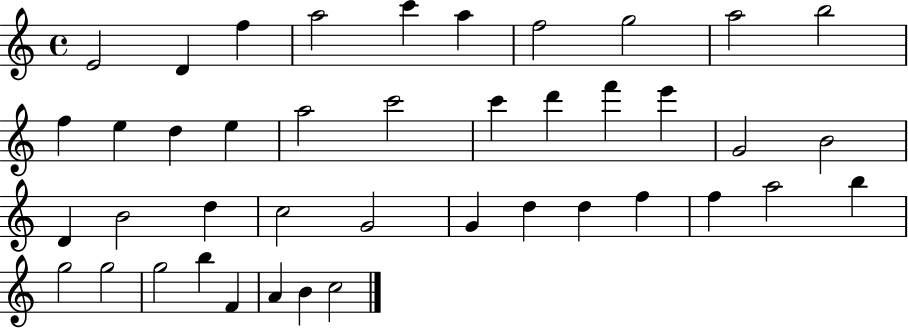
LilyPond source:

{
  \clef treble
  \time 4/4
  \defaultTimeSignature
  \key c \major
  e'2 d'4 f''4 | a''2 c'''4 a''4 | f''2 g''2 | a''2 b''2 | \break f''4 e''4 d''4 e''4 | a''2 c'''2 | c'''4 d'''4 f'''4 e'''4 | g'2 b'2 | \break d'4 b'2 d''4 | c''2 g'2 | g'4 d''4 d''4 f''4 | f''4 a''2 b''4 | \break g''2 g''2 | g''2 b''4 f'4 | a'4 b'4 c''2 | \bar "|."
}